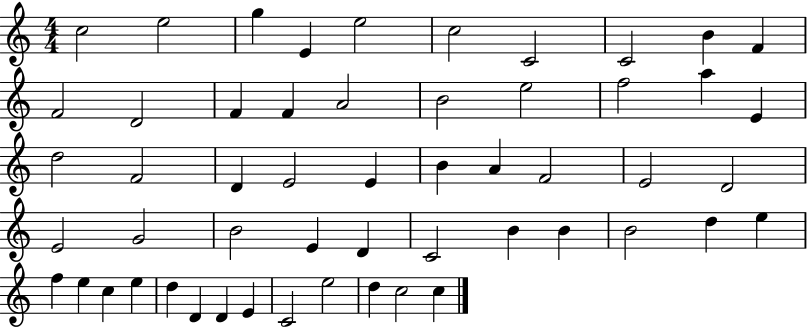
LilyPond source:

{
  \clef treble
  \numericTimeSignature
  \time 4/4
  \key c \major
  c''2 e''2 | g''4 e'4 e''2 | c''2 c'2 | c'2 b'4 f'4 | \break f'2 d'2 | f'4 f'4 a'2 | b'2 e''2 | f''2 a''4 e'4 | \break d''2 f'2 | d'4 e'2 e'4 | b'4 a'4 f'2 | e'2 d'2 | \break e'2 g'2 | b'2 e'4 d'4 | c'2 b'4 b'4 | b'2 d''4 e''4 | \break f''4 e''4 c''4 e''4 | d''4 d'4 d'4 e'4 | c'2 e''2 | d''4 c''2 c''4 | \break \bar "|."
}